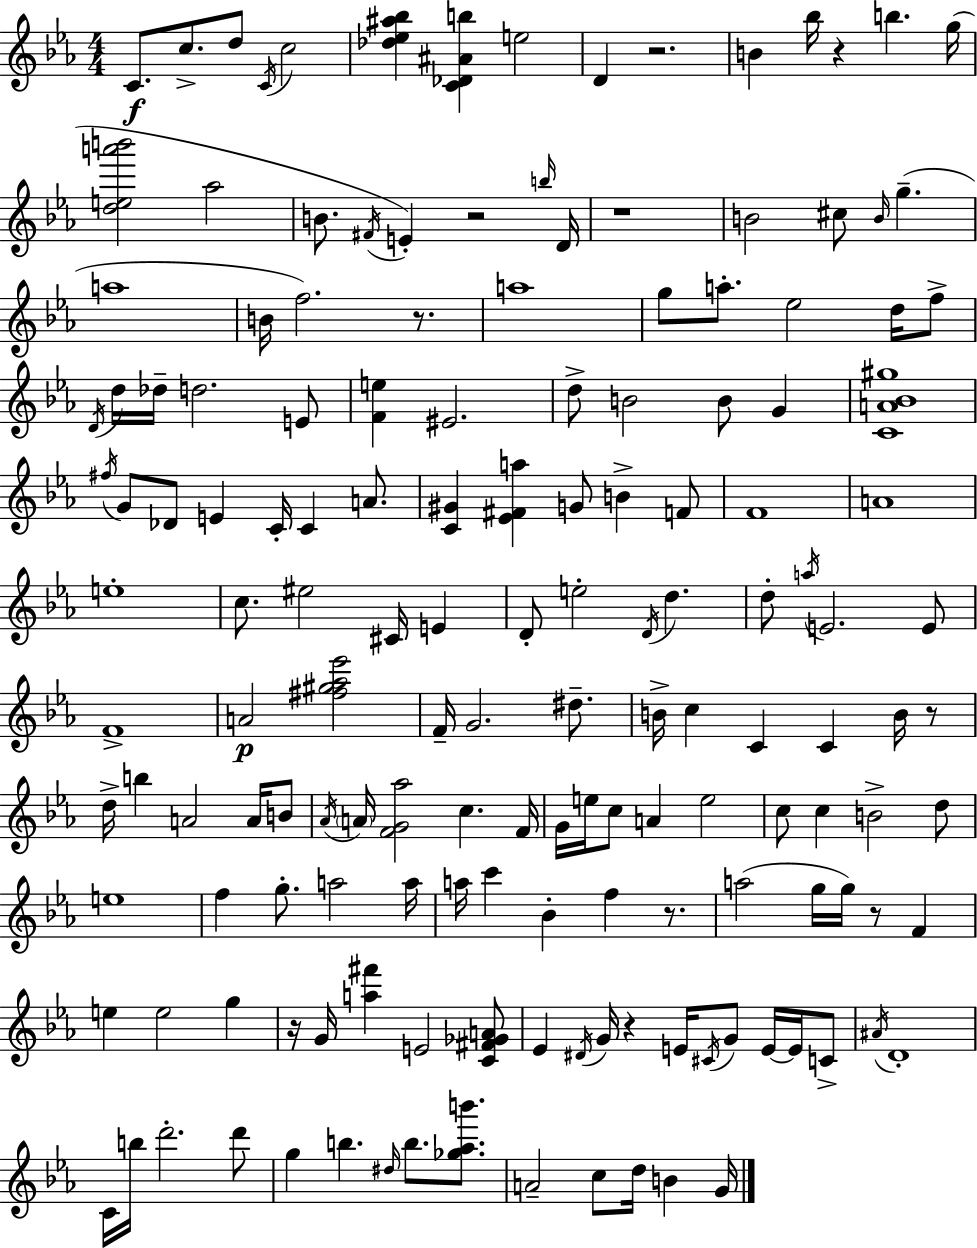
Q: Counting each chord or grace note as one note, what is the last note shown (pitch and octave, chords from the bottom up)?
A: G4